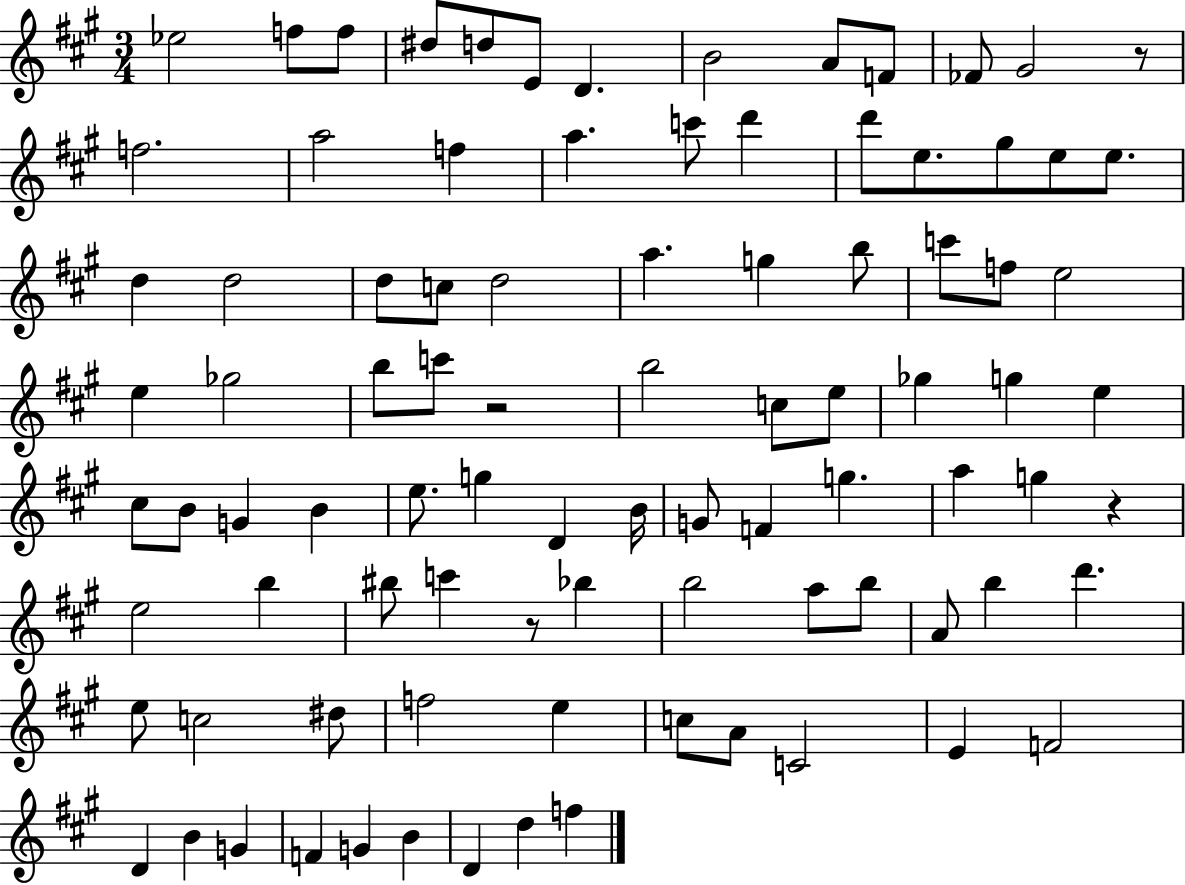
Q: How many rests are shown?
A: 4